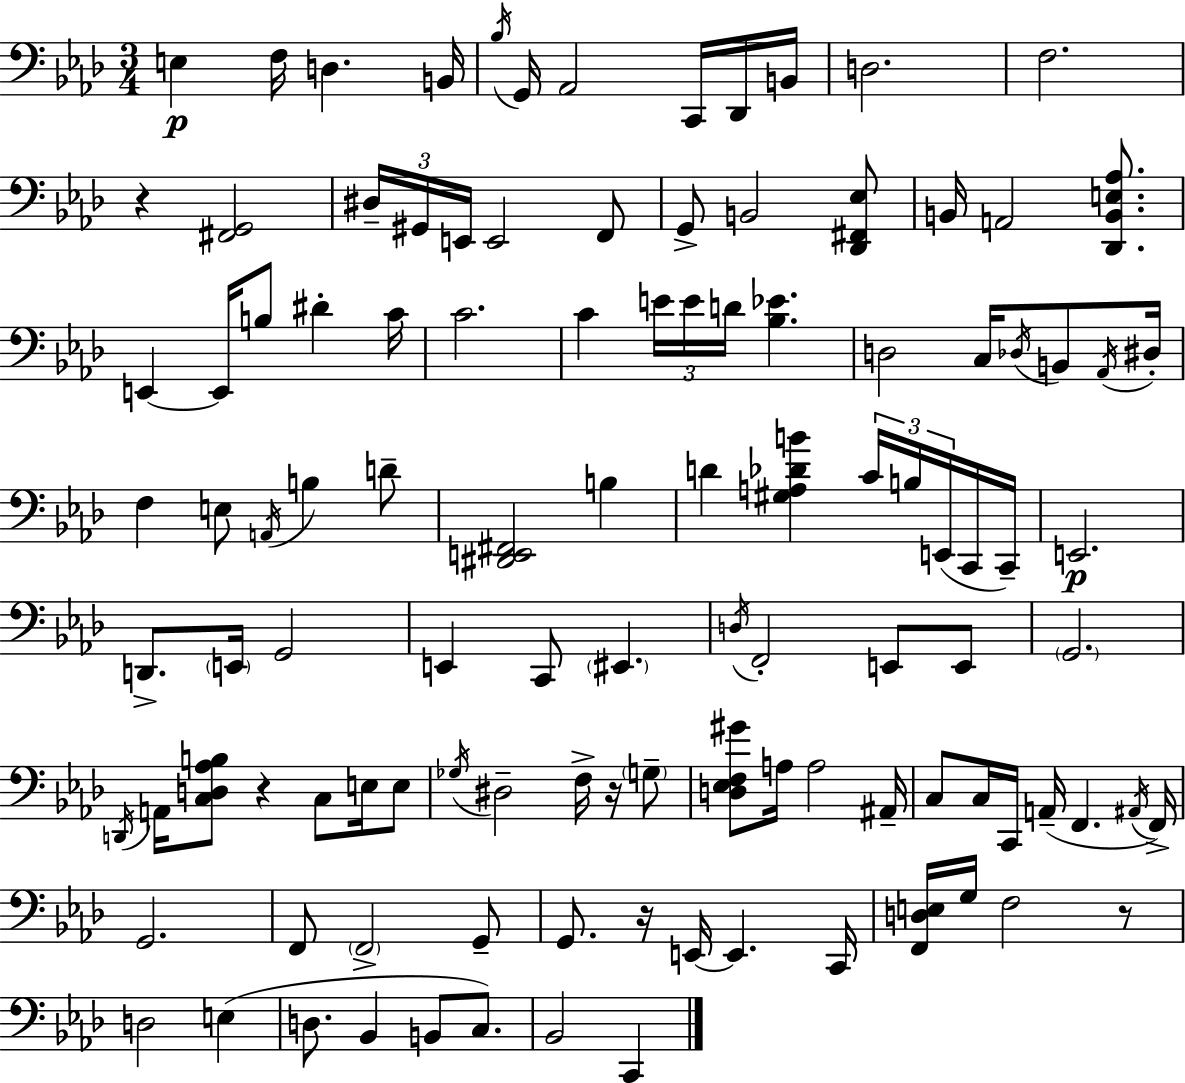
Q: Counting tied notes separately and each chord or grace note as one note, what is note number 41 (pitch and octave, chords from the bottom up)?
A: D#3